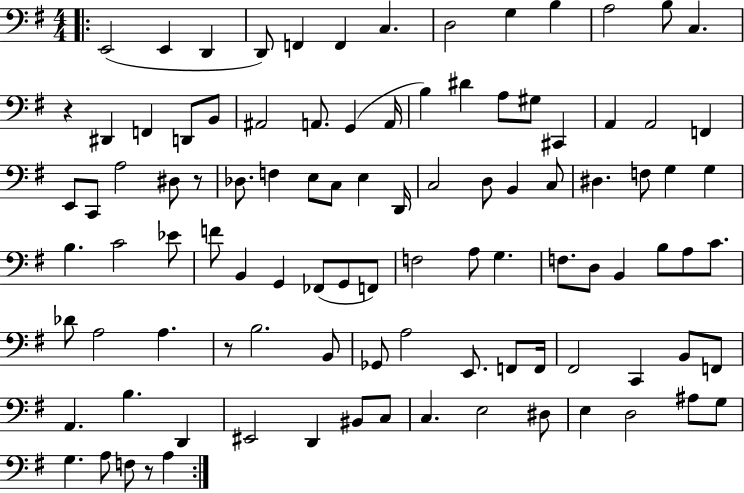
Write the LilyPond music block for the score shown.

{
  \clef bass
  \numericTimeSignature
  \time 4/4
  \key g \major
  \repeat volta 2 { \bar ".|:" e,2( e,4 d,4 | d,8) f,4 f,4 c4. | d2 g4 b4 | a2 b8 c4. | \break r4 dis,4 f,4 d,8 b,8 | ais,2 a,8. g,4( a,16 | b4) dis'4 a8 gis8 cis,4 | a,4 a,2 f,4 | \break e,8 c,8 a2 dis8 r8 | des8. f4 e8 c8 e4 d,16 | c2 d8 b,4 c8 | dis4. f8 g4 g4 | \break b4. c'2 ees'8 | f'8 b,4 g,4 fes,8( g,8 f,8) | f2 a8 g4. | f8. d8 b,4 b8 a8 c'8. | \break des'8 a2 a4. | r8 b2. b,8 | ges,8 a2 e,8. f,8 f,16 | fis,2 c,4 b,8 f,8 | \break a,4. b4. d,4 | eis,2 d,4 bis,8 c8 | c4. e2 dis8 | e4 d2 ais8 g8 | \break g4. a8 f8 r8 a4 | }
}